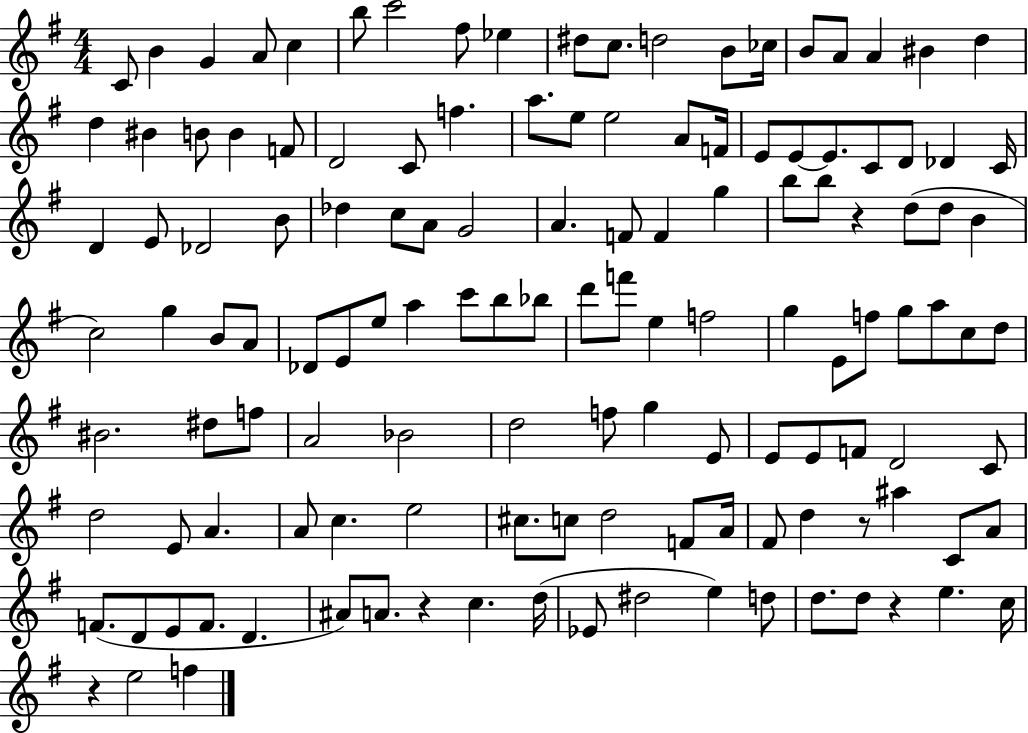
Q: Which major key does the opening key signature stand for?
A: G major